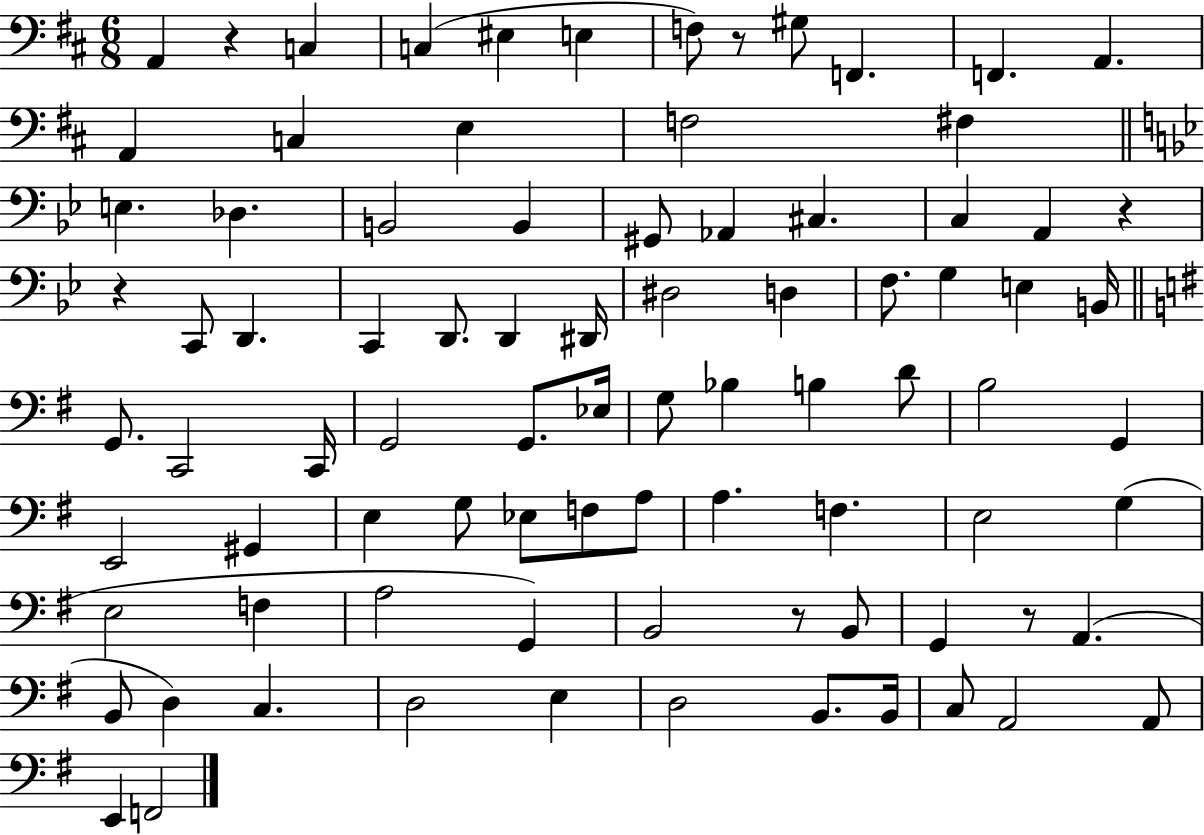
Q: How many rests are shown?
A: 6